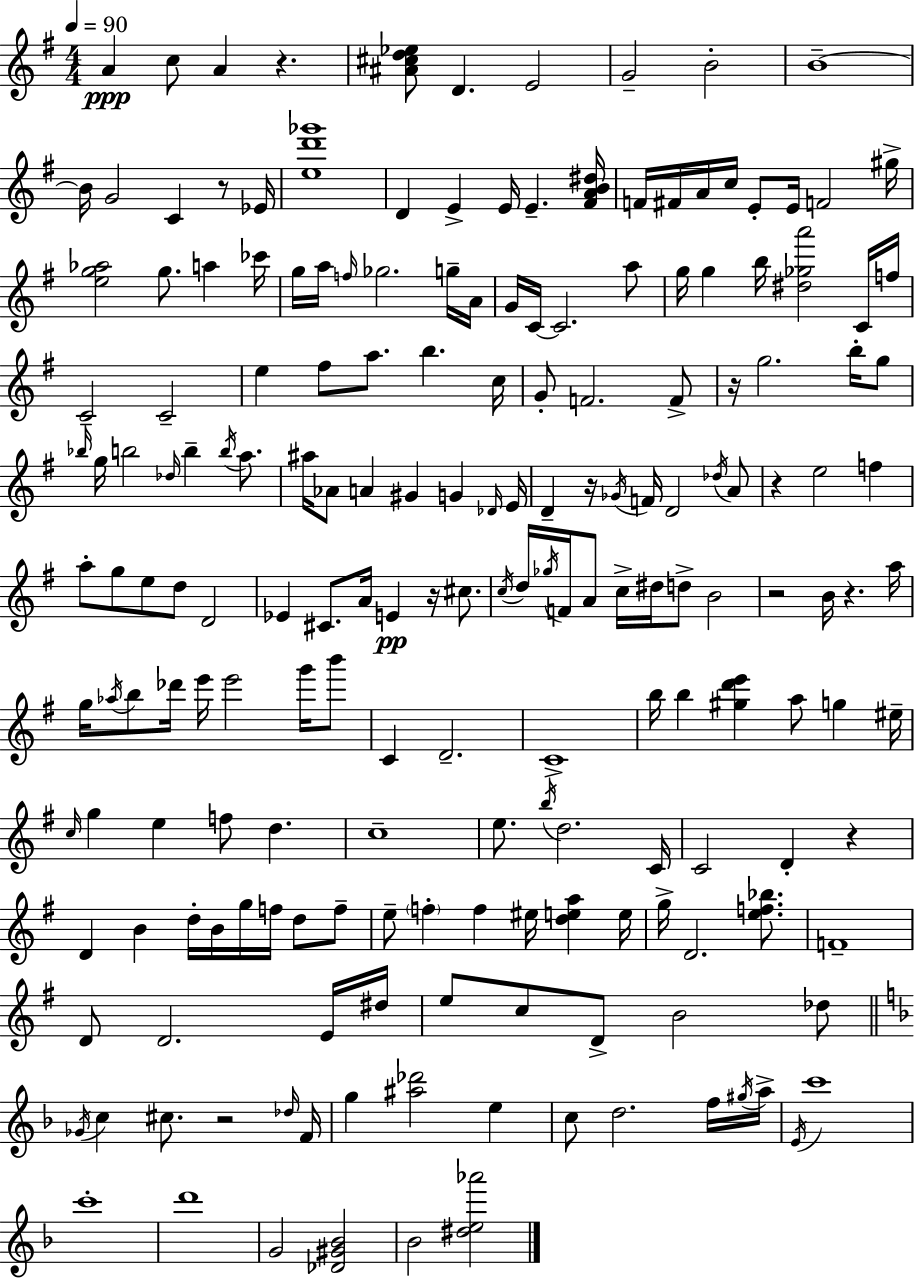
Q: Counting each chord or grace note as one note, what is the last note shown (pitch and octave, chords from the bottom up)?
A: [D#5,E5,Ab6]